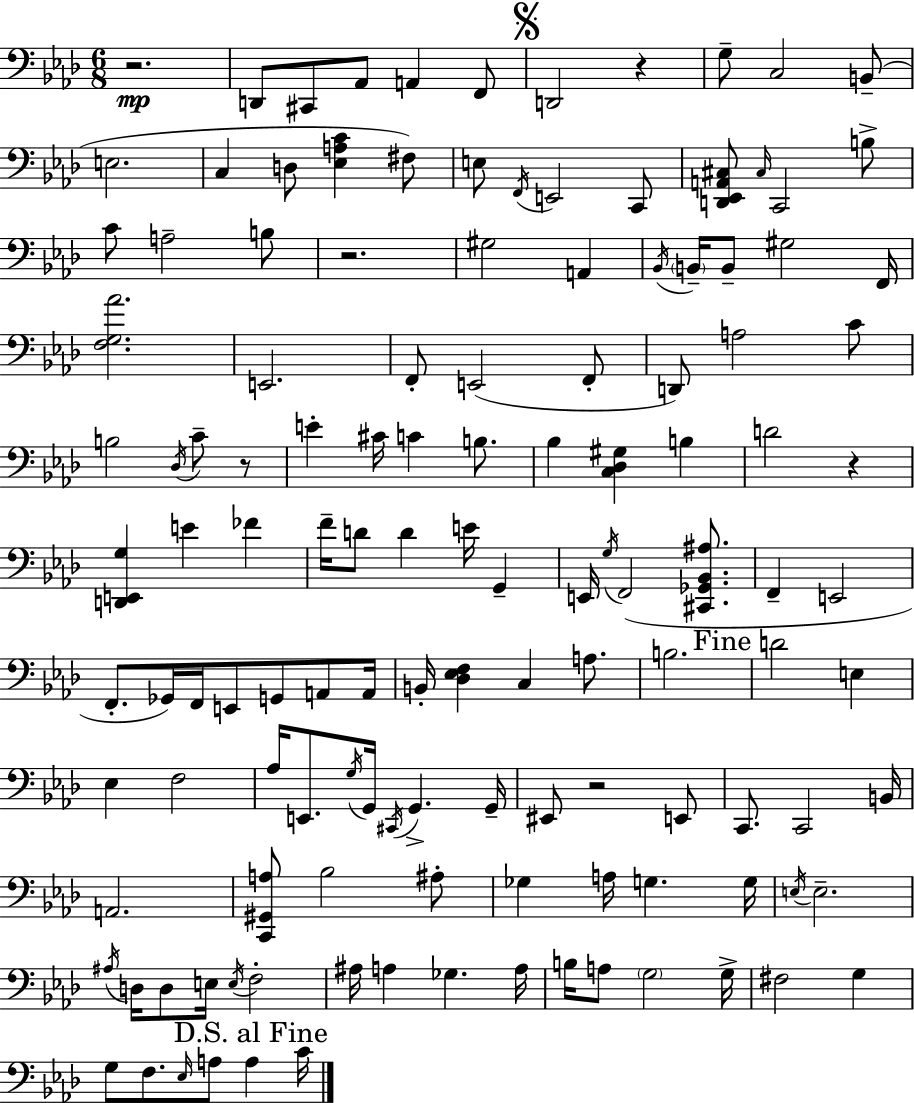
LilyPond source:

{
  \clef bass
  \numericTimeSignature
  \time 6/8
  \key f \minor
  r2.\mp | d,8 cis,8 aes,8 a,4 f,8 | \mark \markup { \musicglyph "scripts.segno" } d,2 r4 | g8-- c2 b,8--( | \break e2. | c4 d8 <ees a c'>4 fis8) | e8 \acciaccatura { f,16 } e,2 c,8 | <d, ees, a, cis>8 \grace { cis16 } c,2 b8-> | \break c'8 a2-- b8 | r2. | gis2 a,4 | \acciaccatura { bes,16 } \parenthesize b,16-- b,8-- gis2 f,16 | \break <f g aes'>2. | e,2. | f,8-. e,2( f,8-. | d,8) a2 c'8 | \break b2 \acciaccatura { des16 } c'8-- r8 | e'4-. cis'16 c'4 b8. | bes4 <c des gis>4 b4 | d'2 r4 | \break <d, e, g>4 e'4 fes'4 | f'16-- d'8 d'4 e'16 g,4-- | e,16 \acciaccatura { g16 } f,2( <cis, ges, bes, ais>8. | f,4-- e,2 | \break f,8.-. ges,16) f,16 e,8 g,8 a,8 a,16 | b,16-. <des ees f>4 c4 a8. | b2. | \once \override Score.RehearsalMark.break-visibility = #begin-of-line-invisible \once \override Score.RehearsalMark.self-alignment-X = #RIGHT \mark "Fine" d'2 e4 | \break ees4 f2 | aes16 e,8. \acciaccatura { g16 } g,16 \acciaccatura { cis,16 } g,4.-> g,16-- | eis,8 r2 e,8 | c,8. c,2 b,16 | \break a,2. | <c, gis, a>8 bes2 ais8-. | ges4 a16 g4. g16 | \acciaccatura { e16 } e2.-- | \break \acciaccatura { ais16 } d16 d8 e16 \acciaccatura { e16 } f2-. | ais16 a4 ges4. a16 | b16 a8 \parenthesize g2 g16-> | fis2 g4 | \break g8 f8. \grace { ees16 } a8 a4 c'16 | \once \override Score.RehearsalMark.break-visibility = #begin-of-line-invisible \once \override Score.RehearsalMark.self-alignment-X = #RIGHT \mark "D.S. al Fine" \bar "|."
}